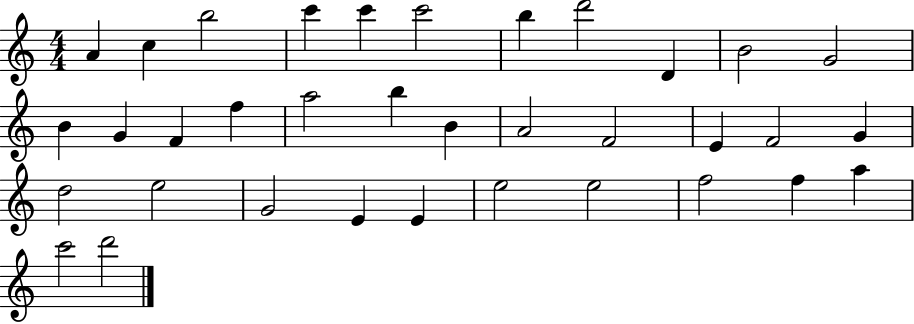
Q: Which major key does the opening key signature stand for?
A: C major